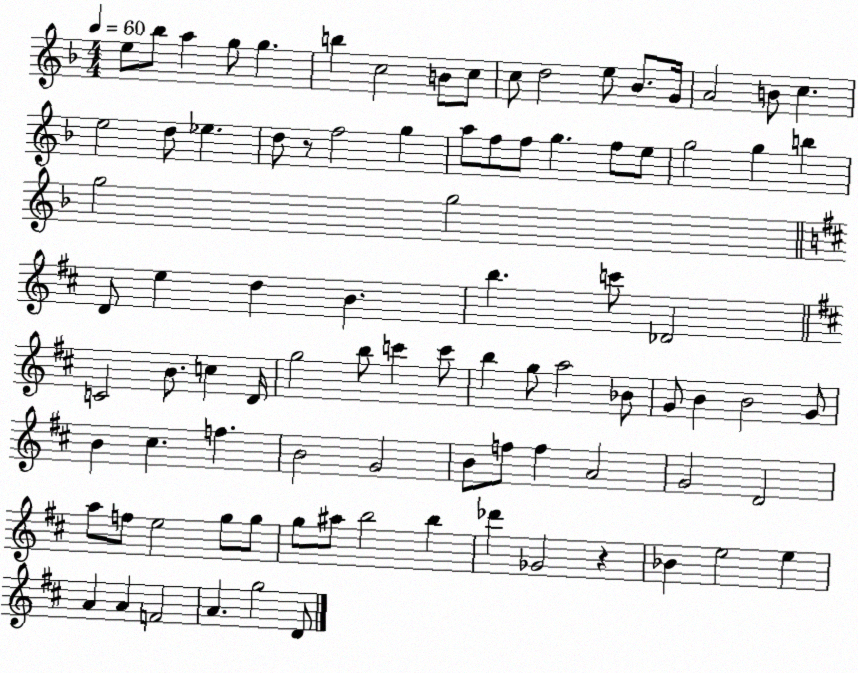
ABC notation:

X:1
T:
M:4/4
L:1/8
Q:1/4=60
K:F
e b a2 g g3 | =b2 c4 =B c | c d4 e B3/2 G/2 | A4 =B c3 |
e4 d _e3 | d z f4 g2 | a f f g3 f e | g4 g2 =b2 |
g4 g4 ||
K:D
D e2 d2 B3 | b3 =c' _D4 ||
K:D
=C4 B3/2 =c2 D/2 | g4 b =c'2 =c' | b2 g a4 _B | G B2 B4 G |
B2 c3 =f3 | B4 G4 | B =f =f2 A4 | G4 D4 |
a =f e4 g g | g ^a b4 b2 | _d'2 _G4 z2 | _B2 e4 e2 |
A2 A2 =F4 | A3 g4 D |]